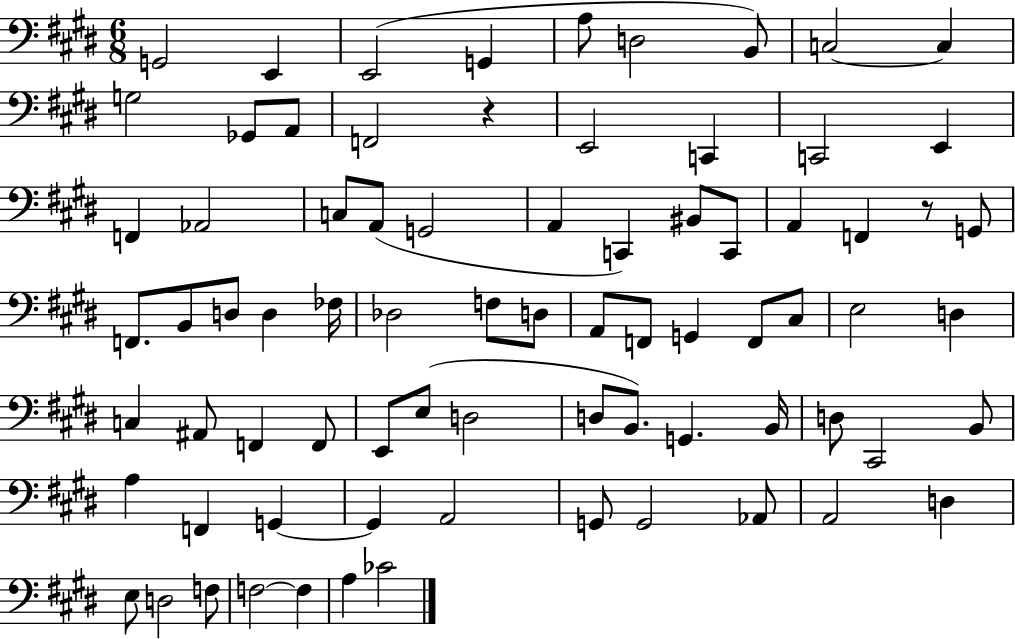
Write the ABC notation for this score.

X:1
T:
M:6/8
L:1/8
K:E clef=bass
=G,,4 E,,2 | (E,,4 =G,,2 | A, =D,4 B,,) | =C,4- =C,2 |
=G,4 _G,, A,, | =F,,4 z2 | E,,4 =C,,2 | =C,,4 E,,2 |
=F,,2 _A,,4 | =C, (A,, =G,,4 | A,,2 =C,,2) ^B,, =C,, | A,,2 =F,,2 z =G,, |
=F,,3/2 B,, =D, =D,2 _F,/2 | _D,4 =F, =D, | A,, =F,, =G,,2 =F,, C, | E,4 =D,2 |
=C,2 ^A,, =F,,2 =F,, | E,, (E, =D,4 | =D, B,,3/2) =G,,3 B,,/2 | =D, C,,4 B,, |
A,2 =F,,2 =G,,2- | =G,,2 A,,4 | =G,, =G,,4 _A,, | A,,4 =D,2 |
E, =D,4 =F, | =F,4- =F,2 | A,2 _C4 |]